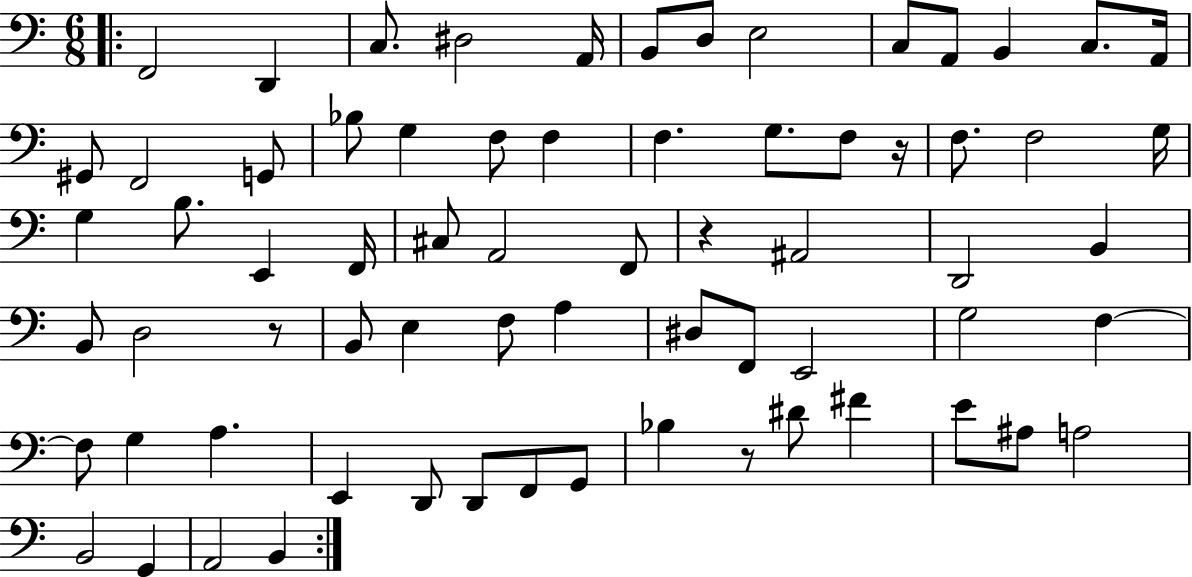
{
  \clef bass
  \numericTimeSignature
  \time 6/8
  \key c \major
  \repeat volta 2 { \bar ".|:" f,2 d,4 | c8. dis2 a,16 | b,8 d8 e2 | c8 a,8 b,4 c8. a,16 | \break gis,8 f,2 g,8 | bes8 g4 f8 f4 | f4. g8. f8 r16 | f8. f2 g16 | \break g4 b8. e,4 f,16 | cis8 a,2 f,8 | r4 ais,2 | d,2 b,4 | \break b,8 d2 r8 | b,8 e4 f8 a4 | dis8 f,8 e,2 | g2 f4~ | \break f8 g4 a4. | e,4 d,8 d,8 f,8 g,8 | bes4 r8 dis'8 fis'4 | e'8 ais8 a2 | \break b,2 g,4 | a,2 b,4 | }
}